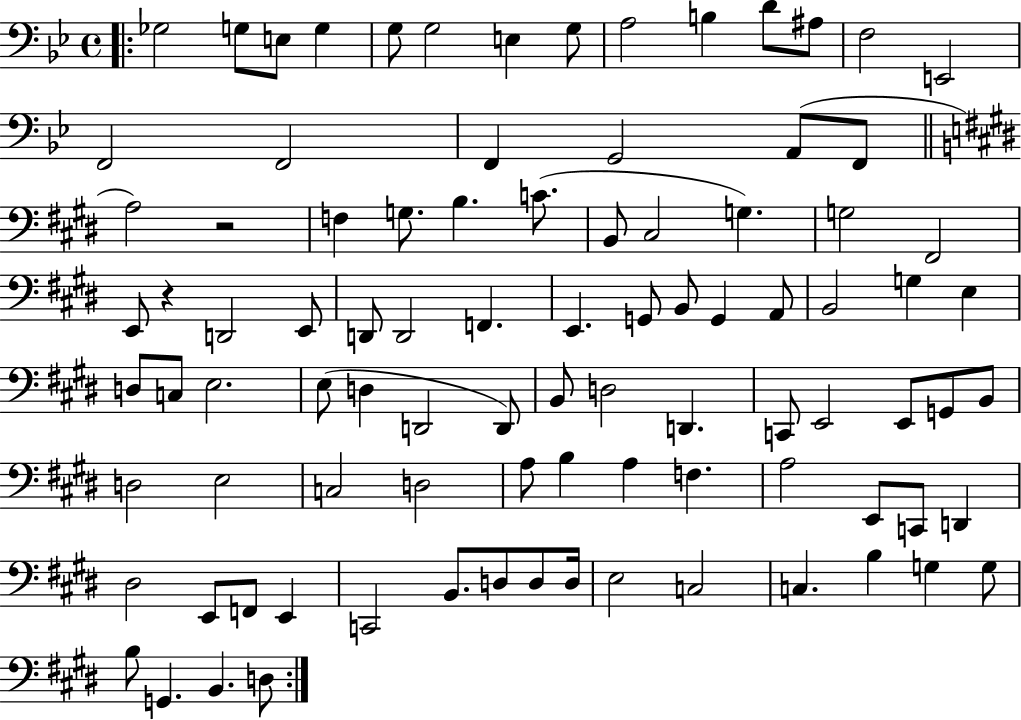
Gb3/h G3/e E3/e G3/q G3/e G3/h E3/q G3/e A3/h B3/q D4/e A#3/e F3/h E2/h F2/h F2/h F2/q G2/h A2/e F2/e A3/h R/h F3/q G3/e. B3/q. C4/e. B2/e C#3/h G3/q. G3/h F#2/h E2/e R/q D2/h E2/e D2/e D2/h F2/q. E2/q. G2/e B2/e G2/q A2/e B2/h G3/q E3/q D3/e C3/e E3/h. E3/e D3/q D2/h D2/e B2/e D3/h D2/q. C2/e E2/h E2/e G2/e B2/e D3/h E3/h C3/h D3/h A3/e B3/q A3/q F3/q. A3/h E2/e C2/e D2/q D#3/h E2/e F2/e E2/q C2/h B2/e. D3/e D3/e D3/s E3/h C3/h C3/q. B3/q G3/q G3/e B3/e G2/q. B2/q. D3/e